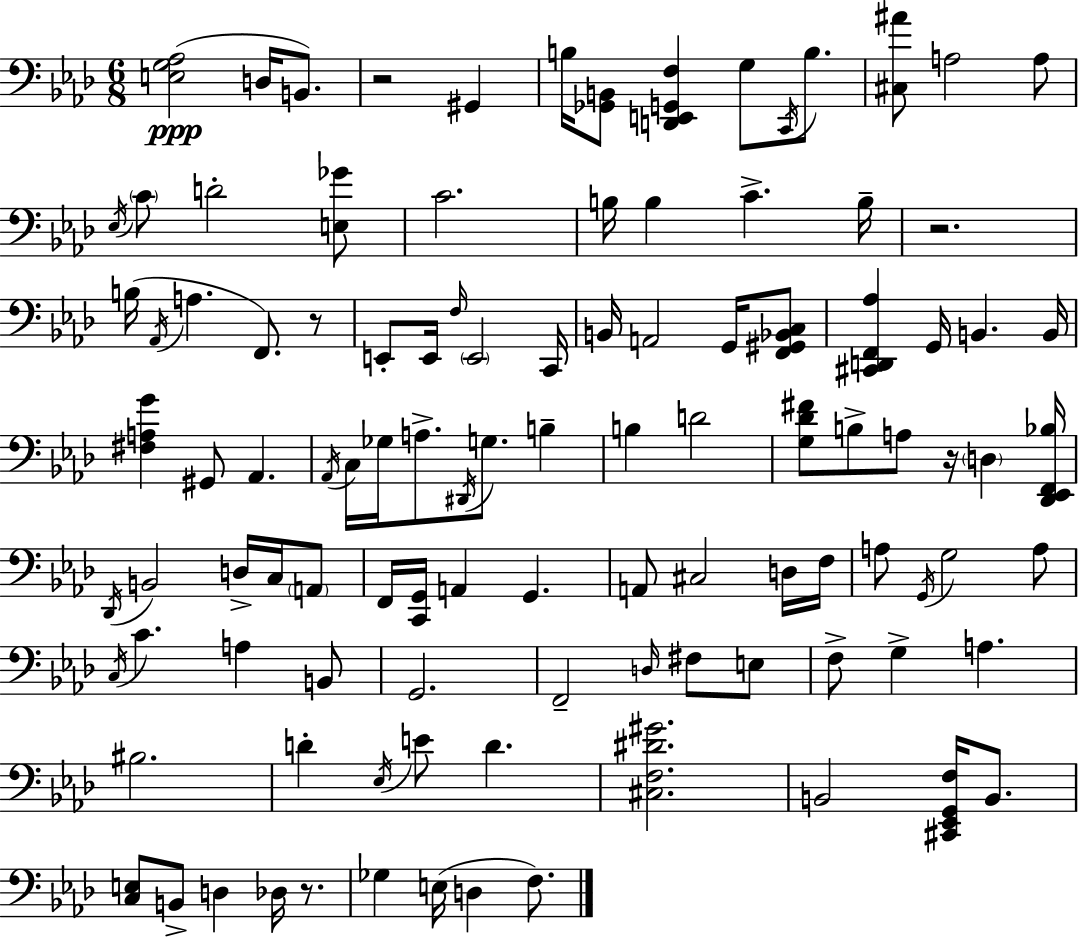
[E3,G3,Ab3]/h D3/s B2/e. R/h G#2/q B3/s [Gb2,B2]/e [D2,E2,G2,F3]/q G3/e {C2/s} B3/e. [C#3,A#4]/e A3/h A3/e {Eb3/s} C4/e D4/h [E3,Gb4]/e C4/h. B3/s B3/q C4/q. B3/s R/h. B3/s {Ab2/s} A3/q. F2/e. R/e E2/e E2/s {F3/s} E2/h C2/s B2/s A2/h G2/s [F2,G#2,Bb2,C3]/e [C#2,D2,F2,Ab3]/q G2/s B2/q. B2/s [F#3,A3,G4]/q G#2/e Ab2/q. {Ab2/s} C3/s Gb3/s A3/e. {D#2/s} G3/e. B3/q B3/q D4/h [G3,Db4,F#4]/e B3/e A3/e R/s D3/q [Db2,Eb2,F2,Bb3]/s {Db2/s} B2/h D3/s C3/s A2/e F2/s [C2,G2]/s A2/q G2/q. A2/e C#3/h D3/s F3/s A3/e {G2/s} G3/h A3/e {C3/s} C4/q. A3/q B2/e G2/h. F2/h {D3/s} F#3/e E3/e F3/e G3/q A3/q. B#3/h. D4/q {Eb3/s} E4/e D4/q. [C#3,F3,D#4,G#4]/h. B2/h [C#2,Eb2,G2,F3]/s B2/e. [C3,E3]/e B2/e D3/q Db3/s R/e. Gb3/q E3/s D3/q F3/e.